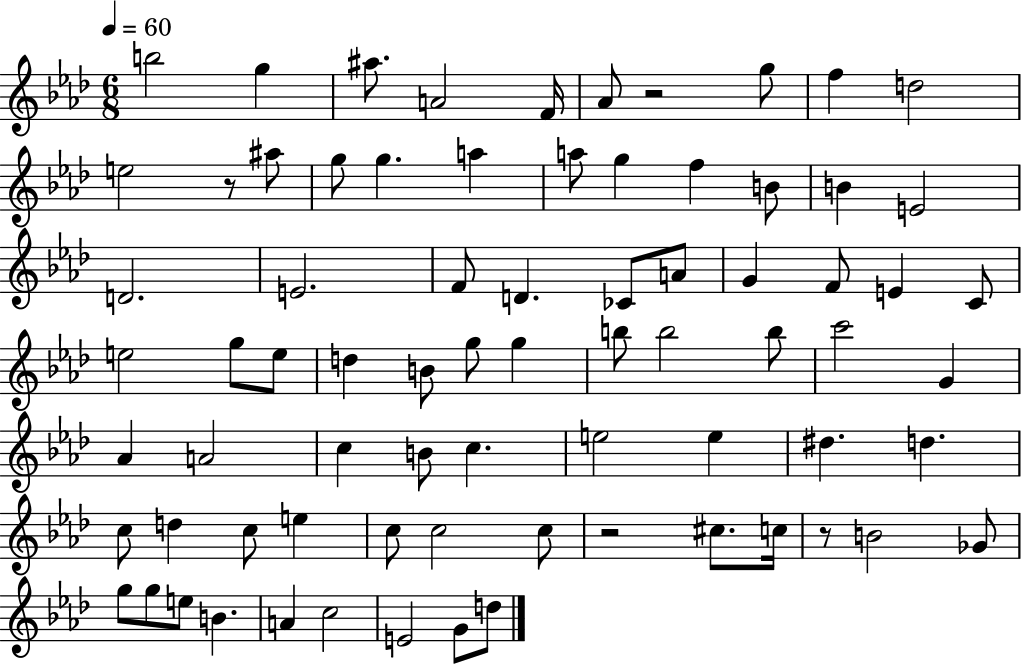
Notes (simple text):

B5/h G5/q A#5/e. A4/h F4/s Ab4/e R/h G5/e F5/q D5/h E5/h R/e A#5/e G5/e G5/q. A5/q A5/e G5/q F5/q B4/e B4/q E4/h D4/h. E4/h. F4/e D4/q. Cb4/e A4/e G4/q F4/e E4/q C4/e E5/h G5/e E5/e D5/q B4/e G5/e G5/q B5/e B5/h B5/e C6/h G4/q Ab4/q A4/h C5/q B4/e C5/q. E5/h E5/q D#5/q. D5/q. C5/e D5/q C5/e E5/q C5/e C5/h C5/e R/h C#5/e. C5/s R/e B4/h Gb4/e G5/e G5/e E5/e B4/q. A4/q C5/h E4/h G4/e D5/e